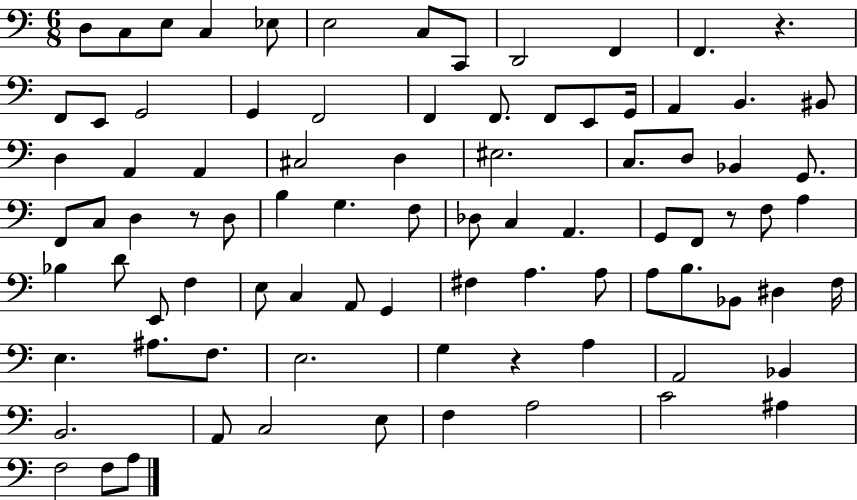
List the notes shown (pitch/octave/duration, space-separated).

D3/e C3/e E3/e C3/q Eb3/e E3/h C3/e C2/e D2/h F2/q F2/q. R/q. F2/e E2/e G2/h G2/q F2/h F2/q F2/e. F2/e E2/e G2/s A2/q B2/q. B#2/e D3/q A2/q A2/q C#3/h D3/q E#3/h. C3/e. D3/e Bb2/q G2/e. F2/e C3/e D3/q R/e D3/e B3/q G3/q. F3/e Db3/e C3/q A2/q. G2/e F2/e R/e F3/e A3/q Bb3/q D4/e E2/e F3/q E3/e C3/q A2/e G2/q F#3/q A3/q. A3/e A3/e B3/e. Bb2/e D#3/q F3/s E3/q. A#3/e. F3/e. E3/h. G3/q R/q A3/q A2/h Bb2/q B2/h. A2/e C3/h E3/e F3/q A3/h C4/h A#3/q F3/h F3/e A3/e